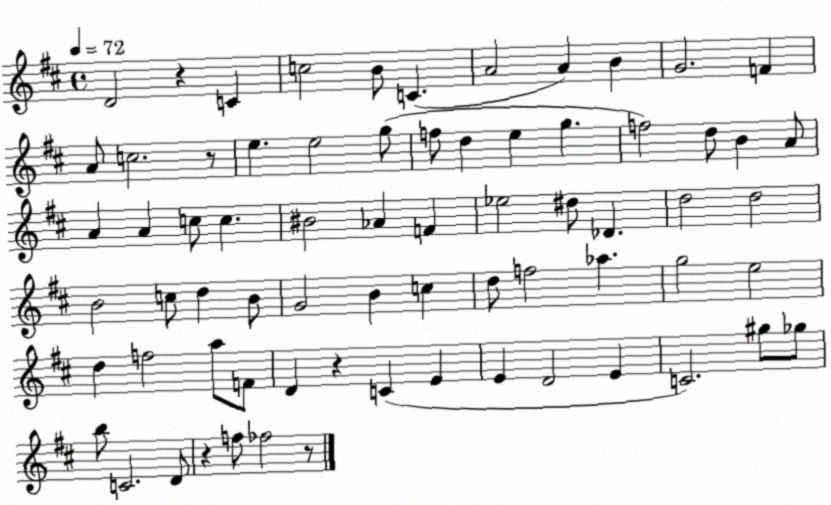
X:1
T:
M:C
L:1/8
Q:1/4=72
K:D
D4 z2 =C2 | =c4 B (=C3 | A4 A2) B2 | G6 =F2 |
A =c6 z | e3 e4 (g | =f d2 e2 g3 | =f4) d B2 A |
A2 A2 =c =c3 | ^B4 _A2 =F2 | _e4 ^d _D3 | d4 d4 |
B4 =c d2 B | G4 B2 =c2 | d =f4 _a3 | g4 e4 |
d2 =f4 a =F | D2 z2 (=C2 E2 | E2 D4 E2 | =C6) ^g _g |
b =C6 D | z2 =f _f4 z |]